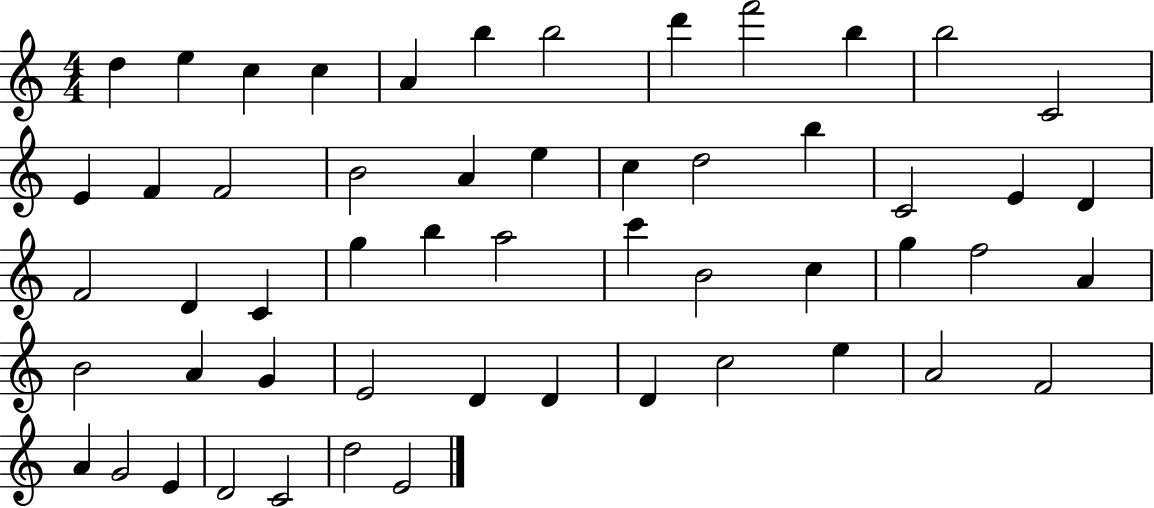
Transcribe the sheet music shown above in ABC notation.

X:1
T:
M:4/4
L:1/8
K:C
d2 e2 c2 c2 | A2 b2 b4 | d'2 f'4 b2 | b4 C4 |
E2 F2 F4 | B4 A2 e2 | c2 d4 b2 | C4 E2 D2 |
F4 D2 C2 | g2 b2 a4 | c'2 B4 c2 | g2 f4 A2 |
B4 A2 G2 | E4 D2 D2 | D2 c4 e2 | A4 F4 |
A2 G4 E2 | D4 C4 | d4 E4 |]